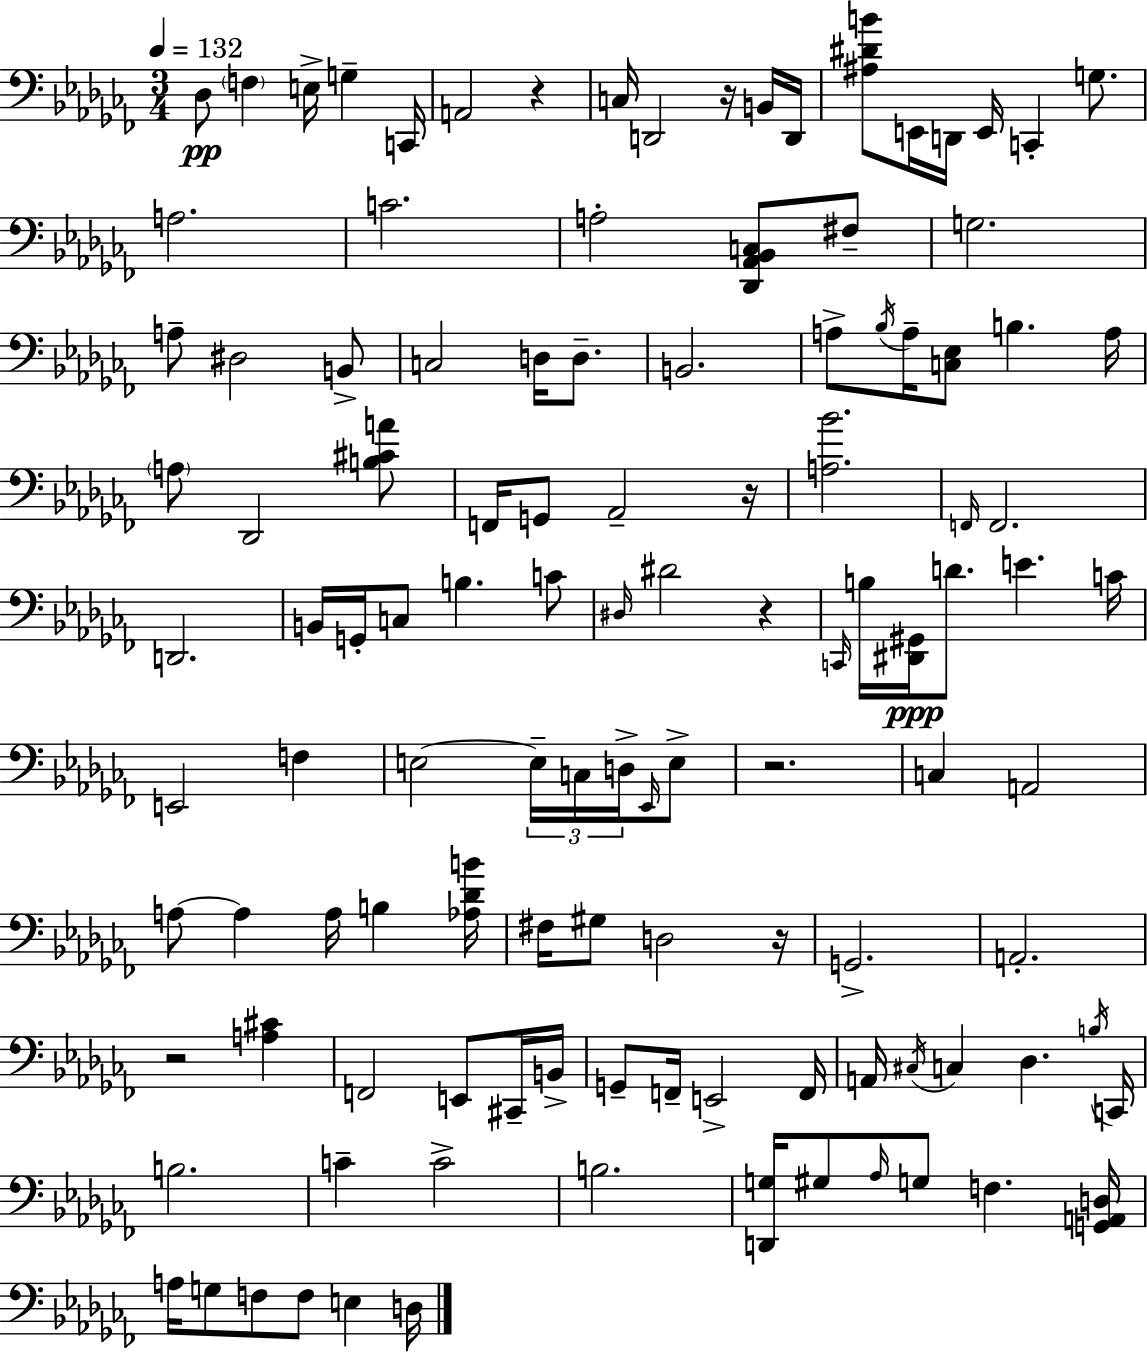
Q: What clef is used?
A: bass